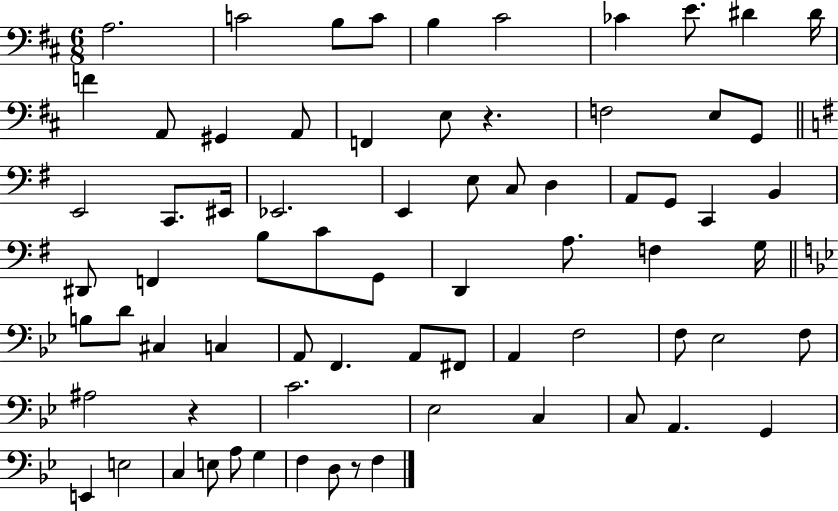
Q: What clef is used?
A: bass